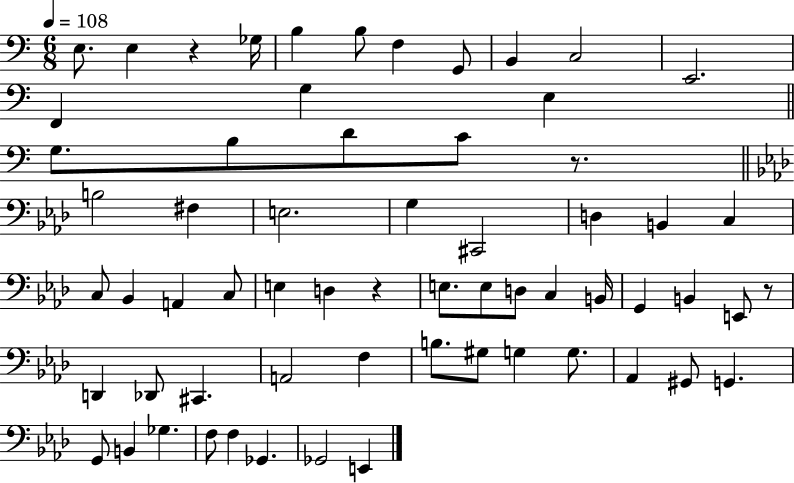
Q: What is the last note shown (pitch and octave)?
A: E2